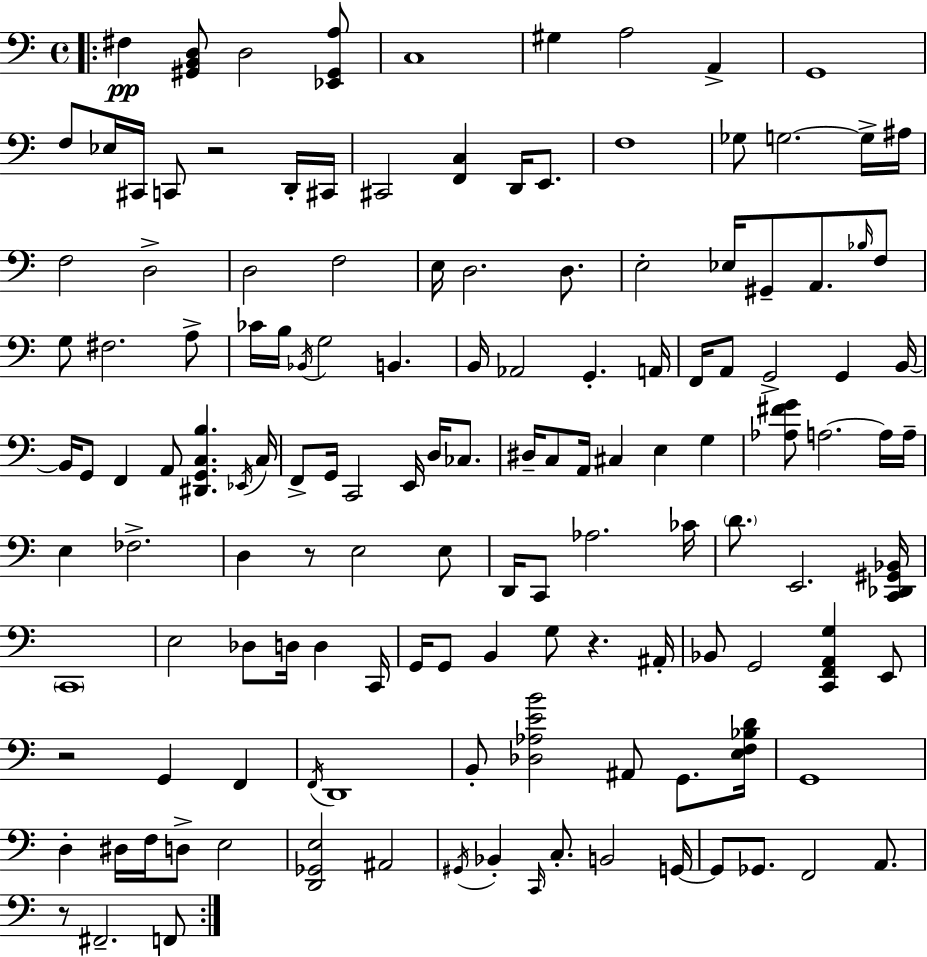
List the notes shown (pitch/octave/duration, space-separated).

F#3/q [G#2,B2,D3]/e D3/h [Eb2,G#2,A3]/e C3/w G#3/q A3/h A2/q G2/w F3/e Eb3/s C#2/s C2/e R/h D2/s C#2/s C#2/h [F2,C3]/q D2/s E2/e. F3/w Gb3/e G3/h. G3/s A#3/s F3/h D3/h D3/h F3/h E3/s D3/h. D3/e. E3/h Eb3/s G#2/e A2/e. {Bb3/s} F3/e G3/e F#3/h. A3/e Cb4/s B3/s {Bb2/s} G3/h B2/q. B2/s Ab2/h G2/q. A2/s F2/s A2/e G2/h G2/q B2/s B2/s G2/e F2/q A2/e [D#2,G2,C3,B3]/q. {Eb2/s} C3/s F2/e G2/s C2/h E2/s D3/s Cb3/e. D#3/s C3/e A2/s C#3/q E3/q G3/q [Ab3,F#4,G4]/e A3/h. A3/s A3/s E3/q Fb3/h. D3/q R/e E3/h E3/e D2/s C2/e Ab3/h. Cb4/s D4/e. E2/h. [C2,Db2,G#2,Bb2]/s C2/w E3/h Db3/e D3/s D3/q C2/s G2/s G2/e B2/q G3/e R/q. A#2/s Bb2/e G2/h [C2,F2,A2,G3]/q E2/e R/h G2/q F2/q {F2/s} D2/w B2/e [Db3,Ab3,E4,B4]/h A#2/e G2/e. [E3,F3,Bb3,D4]/s G2/w D3/q D#3/s F3/s D3/e E3/h [D2,Gb2,E3]/h A#2/h {G#2/s} Bb2/q {C2/s} C3/e. B2/h G2/s G2/e Gb2/e. F2/h A2/e. R/e F#2/h. F2/e